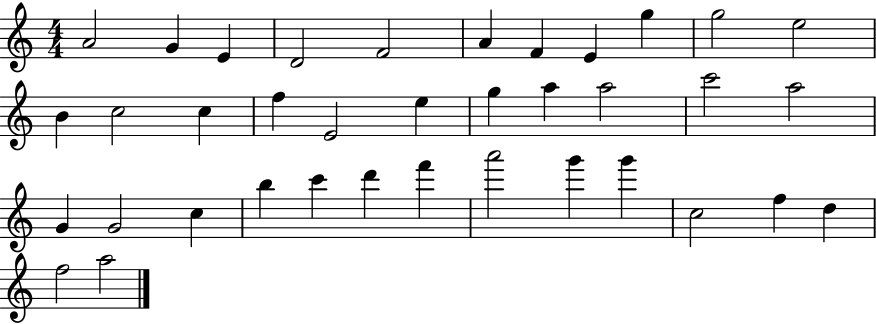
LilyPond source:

{
  \clef treble
  \numericTimeSignature
  \time 4/4
  \key c \major
  a'2 g'4 e'4 | d'2 f'2 | a'4 f'4 e'4 g''4 | g''2 e''2 | \break b'4 c''2 c''4 | f''4 e'2 e''4 | g''4 a''4 a''2 | c'''2 a''2 | \break g'4 g'2 c''4 | b''4 c'''4 d'''4 f'''4 | a'''2 g'''4 g'''4 | c''2 f''4 d''4 | \break f''2 a''2 | \bar "|."
}